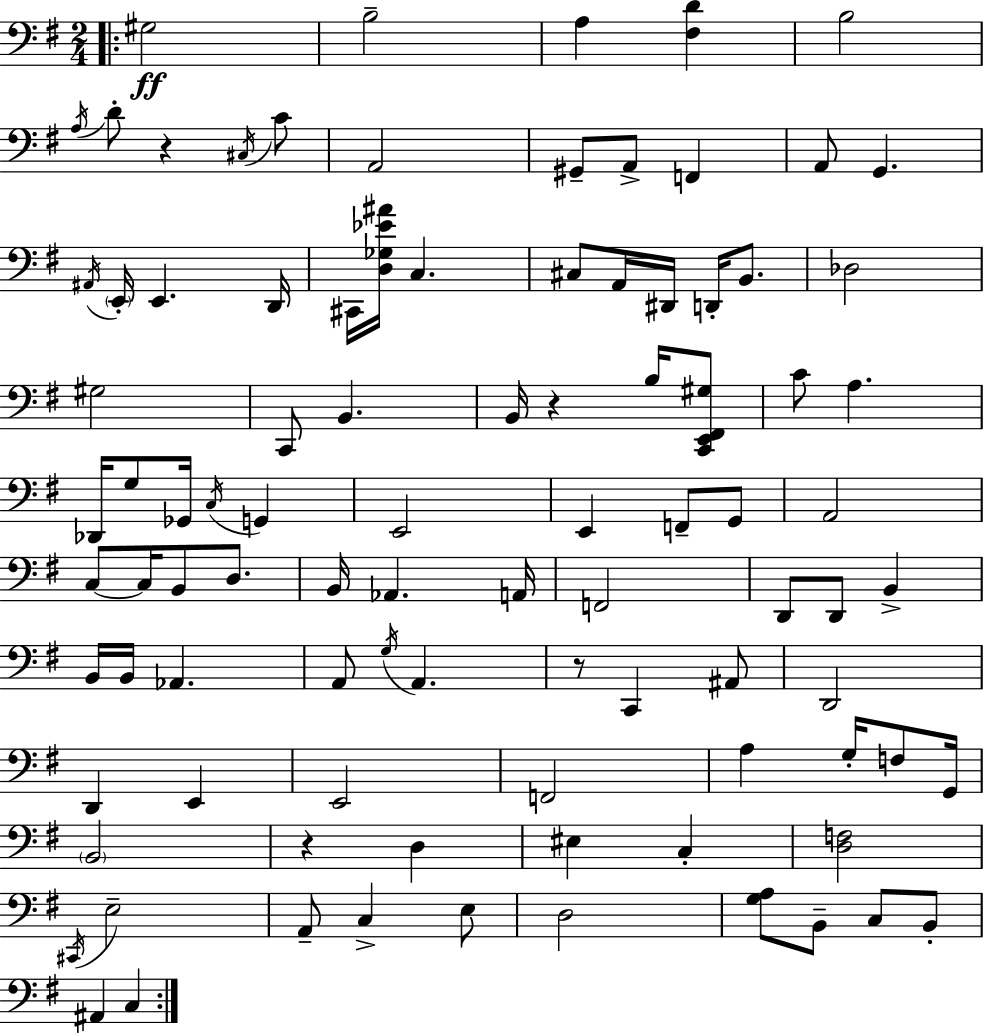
X:1
T:
M:2/4
L:1/8
K:G clef=bass
|: !ff!^G,4 | !tenuto!B,4 | A,2 [F,D]2 | B,4 |
{/A,/2} .D z2 {/^C,/2} =C | A,,4 | !tenuto!^G,, !accent!A,, =F,,2 | A,, G,,3 |
{/^A,,/2} .E,,/2 E,,3 D,,/2 | ^C,,/2 [D,_G,_E^A]/2 =C,3 | ^C, A,,/2 ^D,,/2 .=D,,/2 B,,3/2 | _D,4 |
^G,4 | C,, B,,3 | B,,/2 z2 B,/2 [C,,E,,F,,^G,] | C A,3 |
_D,,/2 G, _G,,/2 {/C,/2} =G,,2 | E,,4 | E,,2 !tenuto!=F,, G,, | A,,4 |
C,- C,/2 B,, D,3/2 | B,,/2 _A,,3 =A,,/2 | =F,,4 | D,, D,, !accent!B,,2 |
B,,/2 B,,/2 _A,,3 | A,, {/G,/2} A,,3 | z C,,2 ^A,, | D,,4 |
D,,2 E,,2 | E,,4 | =F,,4 | A,2 .G,/2 =F, G,,/2 |
B,,4 | z2 D,2 | ^E,2 .C,2 | [D,=F,]4 |
{/^C,,/2} !tenuto!E,4 | !tenuto!A,, !accent!C,2 E, | D,4 | [G,A,] !tenuto!B,, C, .B,, |
^A,,2 C,2 :|